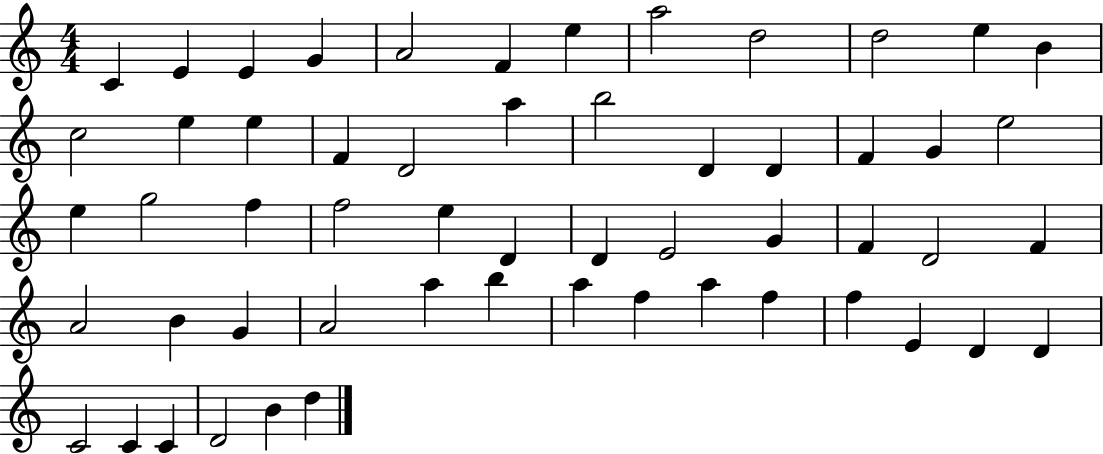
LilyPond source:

{
  \clef treble
  \numericTimeSignature
  \time 4/4
  \key c \major
  c'4 e'4 e'4 g'4 | a'2 f'4 e''4 | a''2 d''2 | d''2 e''4 b'4 | \break c''2 e''4 e''4 | f'4 d'2 a''4 | b''2 d'4 d'4 | f'4 g'4 e''2 | \break e''4 g''2 f''4 | f''2 e''4 d'4 | d'4 e'2 g'4 | f'4 d'2 f'4 | \break a'2 b'4 g'4 | a'2 a''4 b''4 | a''4 f''4 a''4 f''4 | f''4 e'4 d'4 d'4 | \break c'2 c'4 c'4 | d'2 b'4 d''4 | \bar "|."
}